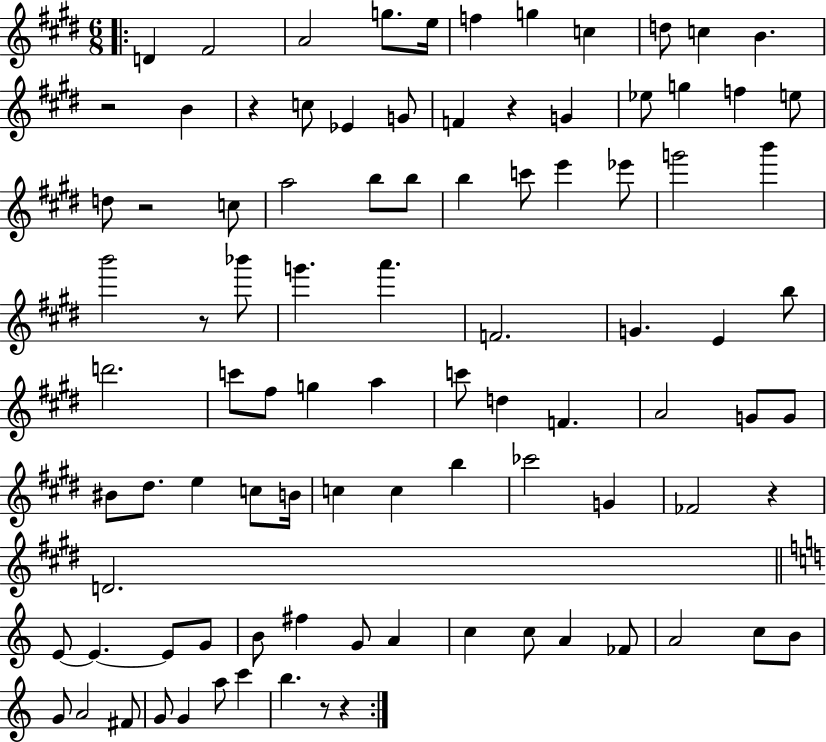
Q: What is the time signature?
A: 6/8